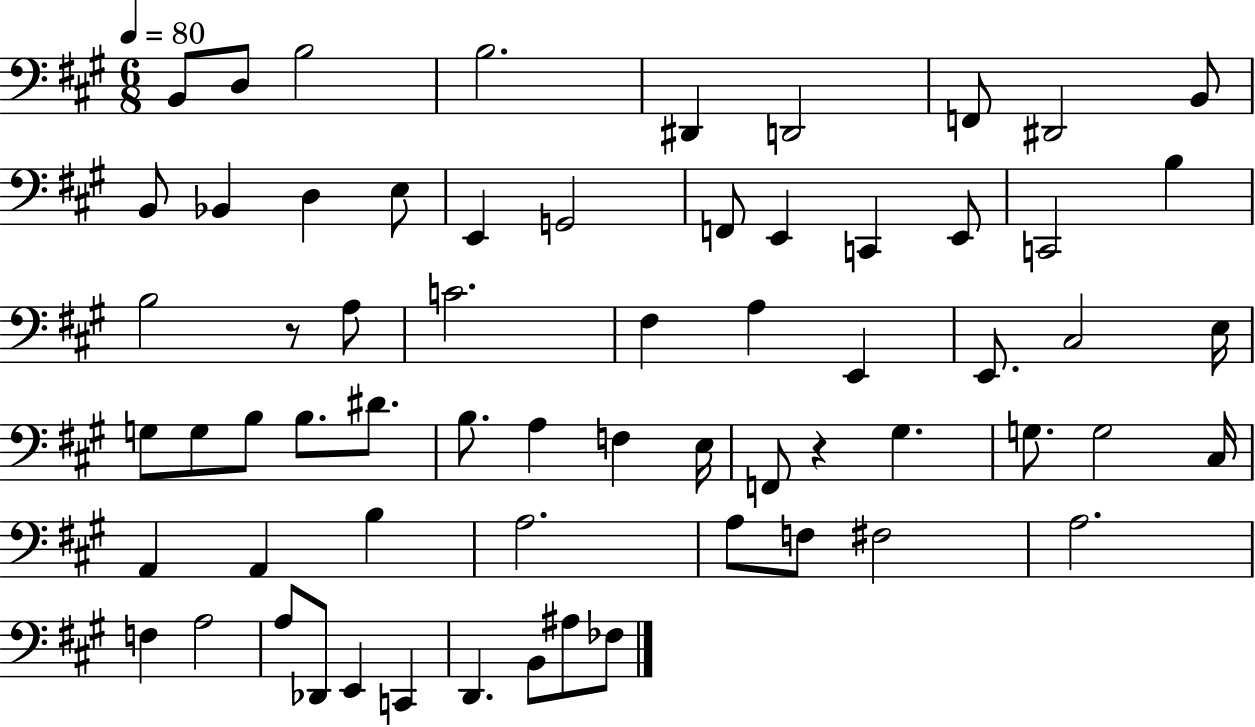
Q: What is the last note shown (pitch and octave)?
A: Fb3